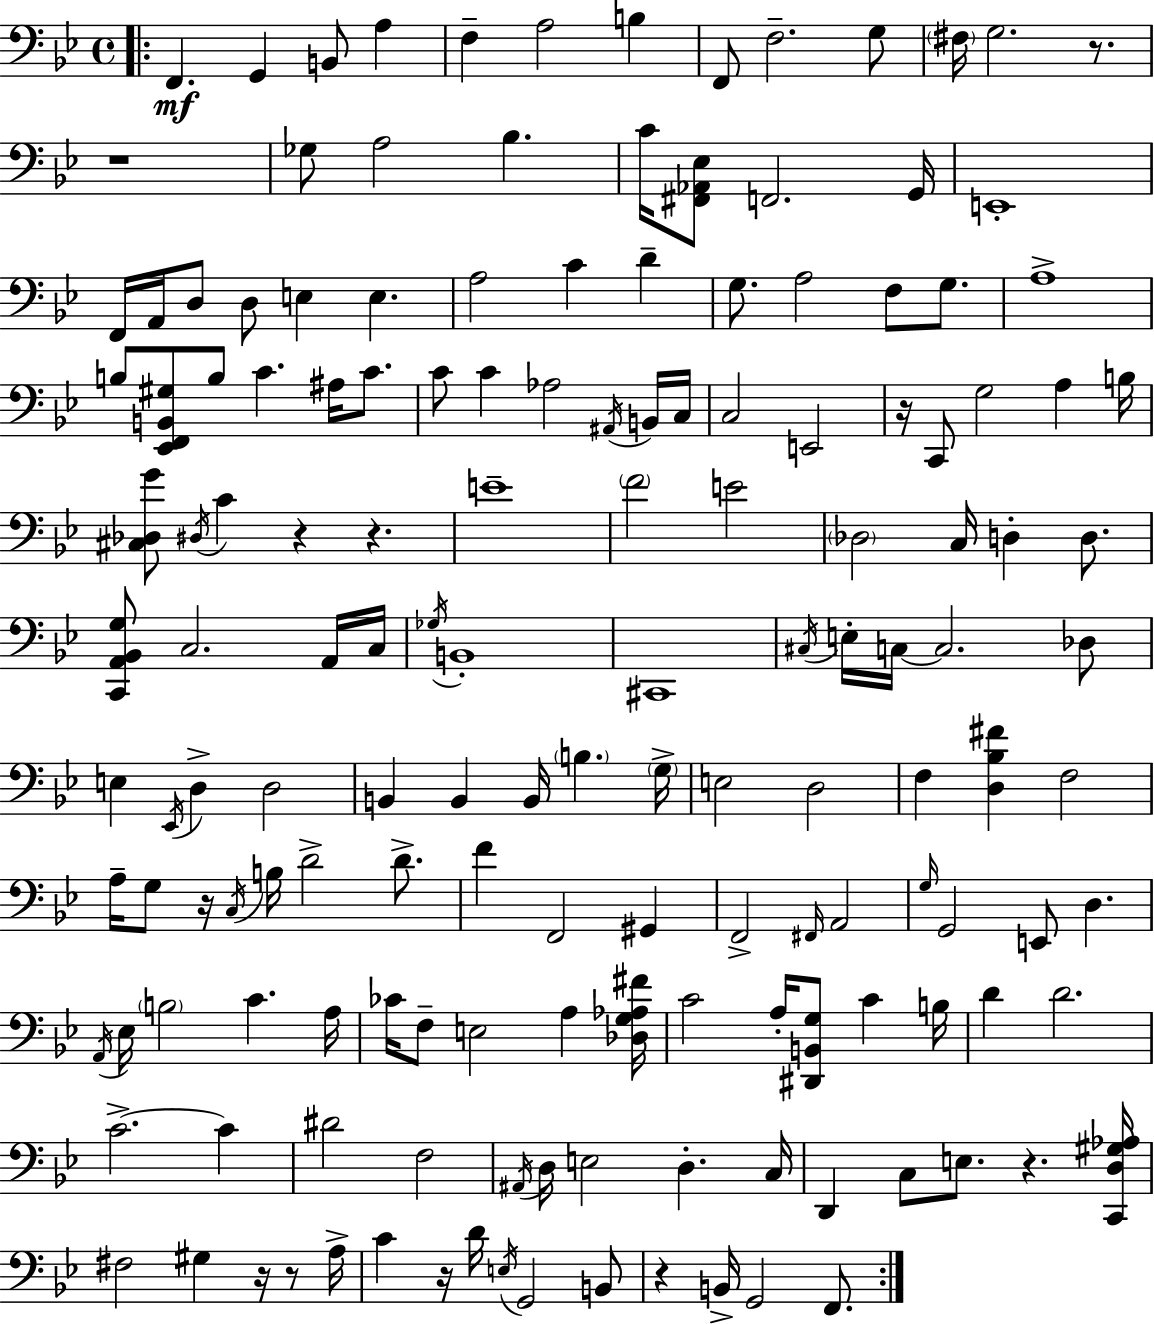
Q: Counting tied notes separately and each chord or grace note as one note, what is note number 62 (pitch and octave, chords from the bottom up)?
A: D3